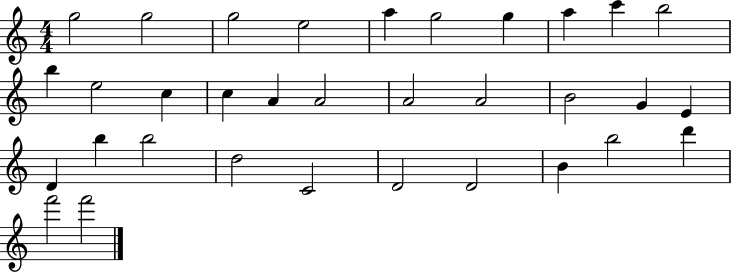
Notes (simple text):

G5/h G5/h G5/h E5/h A5/q G5/h G5/q A5/q C6/q B5/h B5/q E5/h C5/q C5/q A4/q A4/h A4/h A4/h B4/h G4/q E4/q D4/q B5/q B5/h D5/h C4/h D4/h D4/h B4/q B5/h D6/q F6/h F6/h